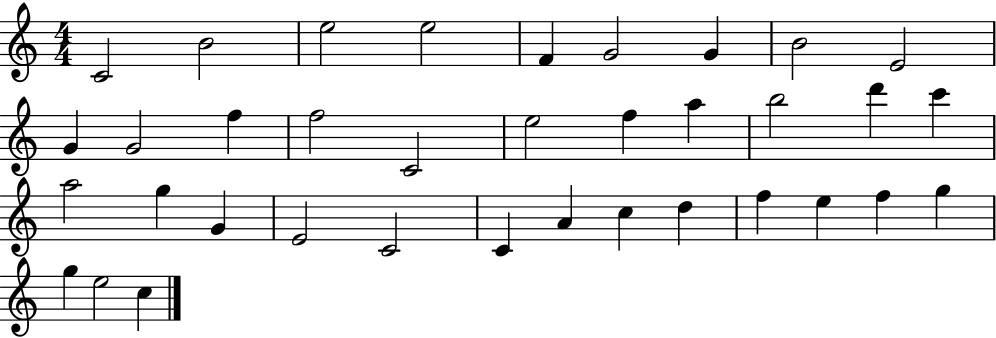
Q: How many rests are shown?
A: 0